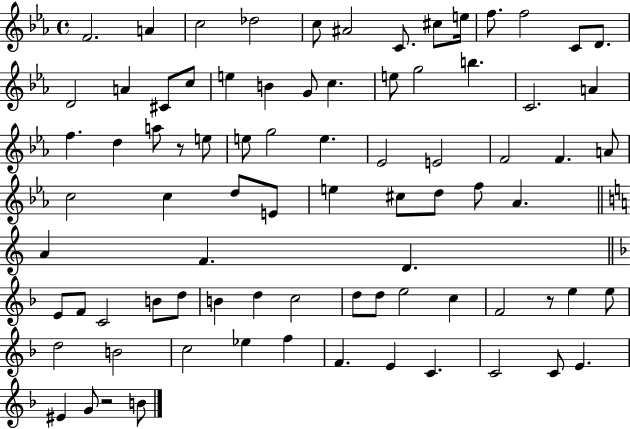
X:1
T:
M:C
L:1/8
K:Eb
F6 =A2 | c4 _d4 | c ^A4 C3/2 ^c =e/2 | f3/2 f4 C D3/2 |
D4 =A2 ^C =c | =e2 =B2 G c3 | =e g4 =b3 | C6 =A2 |
f3 d2 =a z =e | =e g4 =e3 | E4 =E4 | F4 F3 =A |
c4 c2 d =E | =e2 ^c d f A3 ||
K:C
A2 F3 D3 ||
K:F
E F C4 =B d | =B2 d2 c4 | d d e4 c2 | F4 z e2 e |
d4 =B4 | c4 _e2 f2 | F3 E2 C3 | C4 C E3 |
^E2 G z4 =B |]